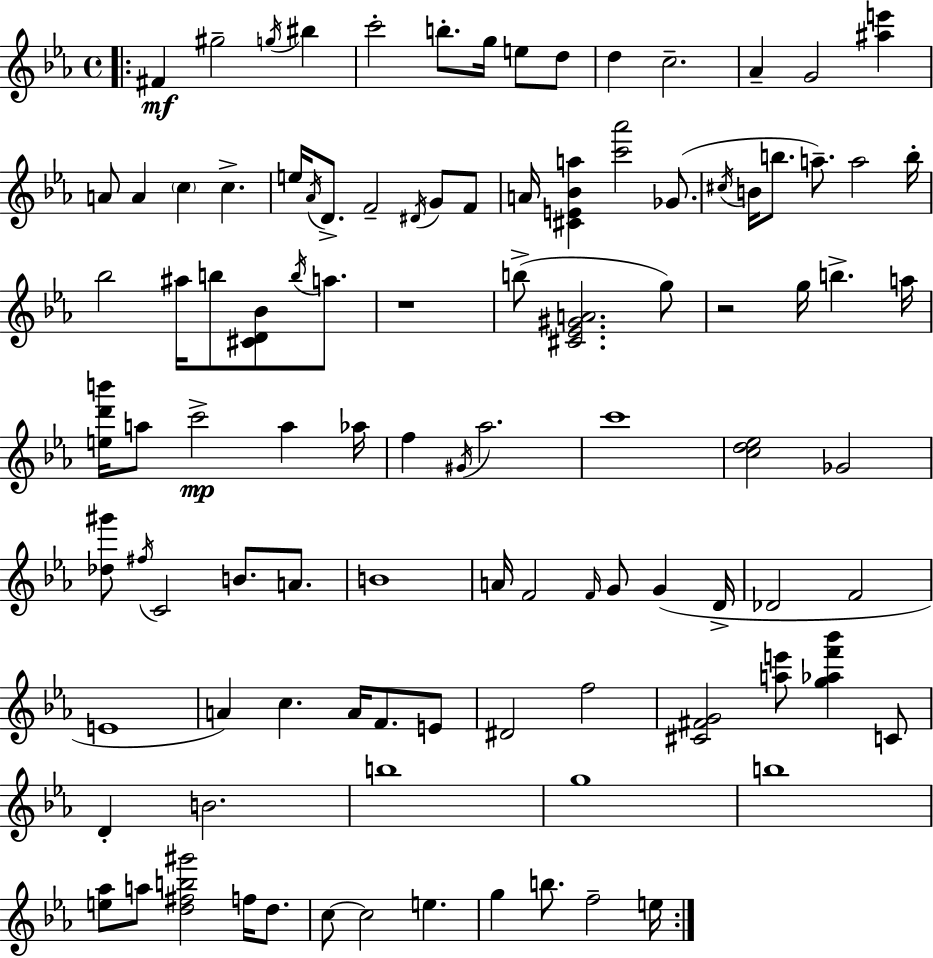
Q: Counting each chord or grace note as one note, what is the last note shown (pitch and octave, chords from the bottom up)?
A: E5